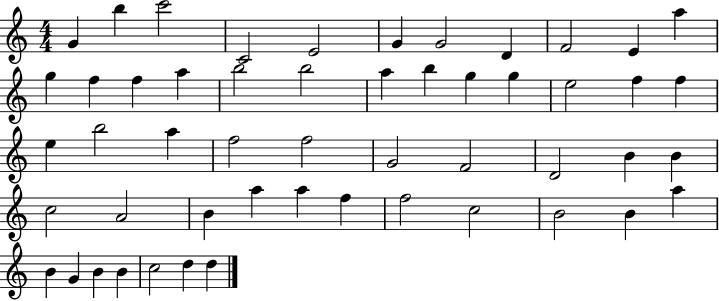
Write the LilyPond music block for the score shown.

{
  \clef treble
  \numericTimeSignature
  \time 4/4
  \key c \major
  g'4 b''4 c'''2 | c'2 e'2 | g'4 g'2 d'4 | f'2 e'4 a''4 | \break g''4 f''4 f''4 a''4 | b''2 b''2 | a''4 b''4 g''4 g''4 | e''2 f''4 f''4 | \break e''4 b''2 a''4 | f''2 f''2 | g'2 f'2 | d'2 b'4 b'4 | \break c''2 a'2 | b'4 a''4 a''4 f''4 | f''2 c''2 | b'2 b'4 a''4 | \break b'4 g'4 b'4 b'4 | c''2 d''4 d''4 | \bar "|."
}